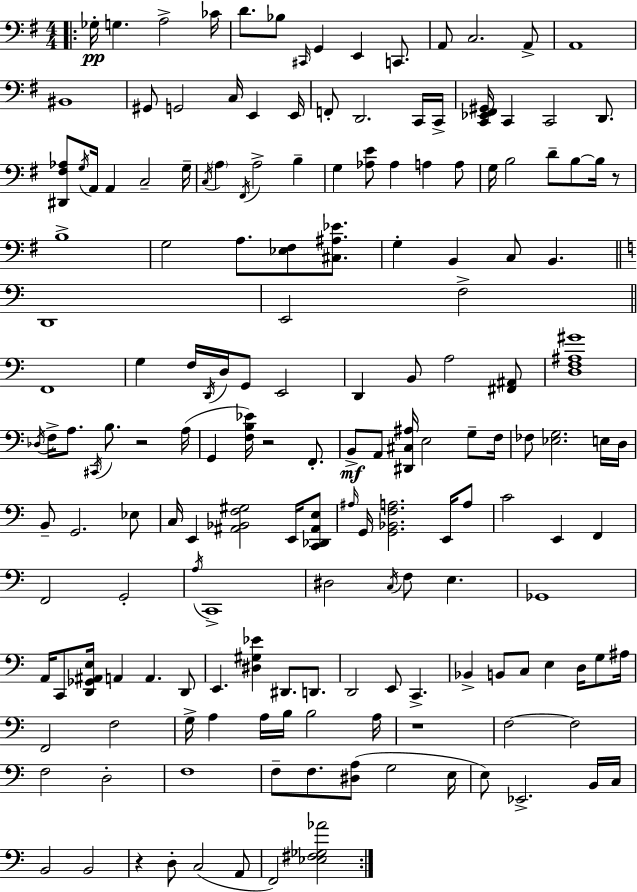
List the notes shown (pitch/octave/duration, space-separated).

Gb3/s G3/q. A3/h Cb4/s D4/e. Bb3/e {C#2/s} G2/q E2/q C2/e. A2/e C3/h. A2/e A2/w B#2/w G#2/e G2/h C3/s E2/q E2/s F2/e D2/h. C2/s C2/s [C2,Eb2,F#2,G#2]/s C2/q C2/h D2/e. [D#2,F#3,Ab3]/e {G3/s} A2/s A2/q C3/h G3/s {C3/s} A3/q {F#2/s} A3/h B3/q G3/q [Ab3,E4]/e Ab3/q A3/q A3/e G3/s B3/h D4/e B3/e B3/s R/e B3/w G3/h A3/e. [Eb3,F#3]/e [C#3,A#3,Eb4]/e. G3/q B2/q C3/e B2/q. D2/w E2/h F3/h F2/w G3/q F3/s {D2/s} D3/s G2/e E2/h D2/q B2/e A3/h [F#2,A#2]/e [D3,F3,A#3,G#4]/w {Db3/s} F3/s A3/e. {C#2/s} B3/e. R/h A3/s G2/q [F3,B3,Eb4]/s R/h F2/e. B2/e A2/e [D#2,C#3,A#3]/s E3/h G3/e F3/s Fb3/e [Eb3,G3]/h. E3/s D3/s B2/e G2/h. Eb3/e C3/s E2/q [A#2,Bb2,F3,G#3]/h E2/s [C2,Db2,A#2,E3]/e {A#3/s} G2/s [G2,Bb2,F3,A3]/h. E2/s A3/e C4/h E2/q F2/q F2/h G2/h {A3/s} C2/w D#3/h {C3/s} F3/e E3/q. Gb2/w A2/s C2/e [D2,Gb2,A#2,E3]/s A2/q A2/q. D2/e E2/q. [D#3,G#3,Eb4]/q D#2/e. D2/e. D2/h E2/e C2/q. Bb2/q B2/e C3/e E3/q D3/s G3/e A#3/s F2/h F3/h G3/s A3/q A3/s B3/s B3/h A3/s R/w F3/h F3/h F3/h D3/h F3/w F3/e F3/e. [D#3,A3]/e G3/h E3/s E3/e Eb2/h. B2/s C3/s B2/h B2/h R/q D3/e C3/h A2/e F2/h [Eb3,F#3,Gb3,Ab4]/h